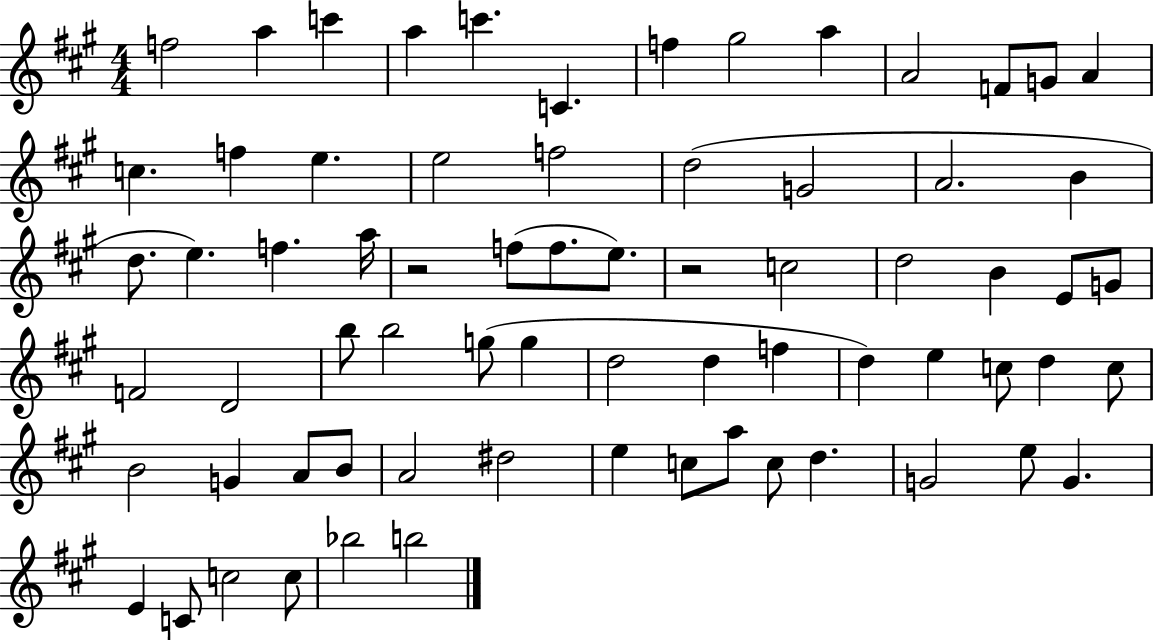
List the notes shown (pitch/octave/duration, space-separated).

F5/h A5/q C6/q A5/q C6/q. C4/q. F5/q G#5/h A5/q A4/h F4/e G4/e A4/q C5/q. F5/q E5/q. E5/h F5/h D5/h G4/h A4/h. B4/q D5/e. E5/q. F5/q. A5/s R/h F5/e F5/e. E5/e. R/h C5/h D5/h B4/q E4/e G4/e F4/h D4/h B5/e B5/h G5/e G5/q D5/h D5/q F5/q D5/q E5/q C5/e D5/q C5/e B4/h G4/q A4/e B4/e A4/h D#5/h E5/q C5/e A5/e C5/e D5/q. G4/h E5/e G4/q. E4/q C4/e C5/h C5/e Bb5/h B5/h